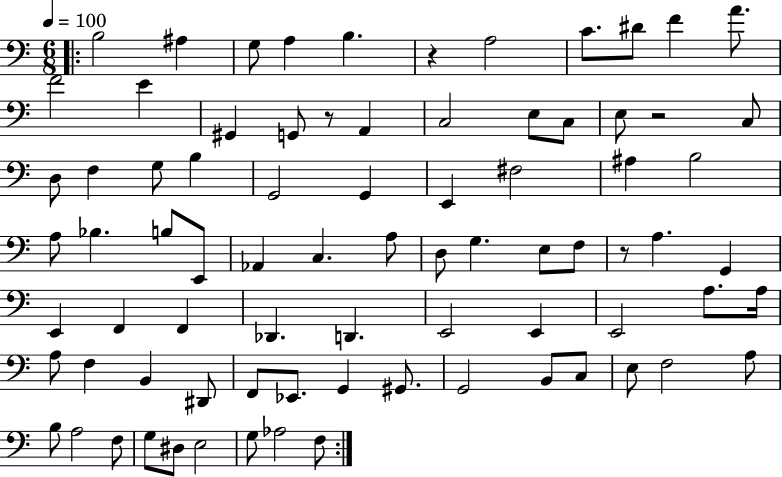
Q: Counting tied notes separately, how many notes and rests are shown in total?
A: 80